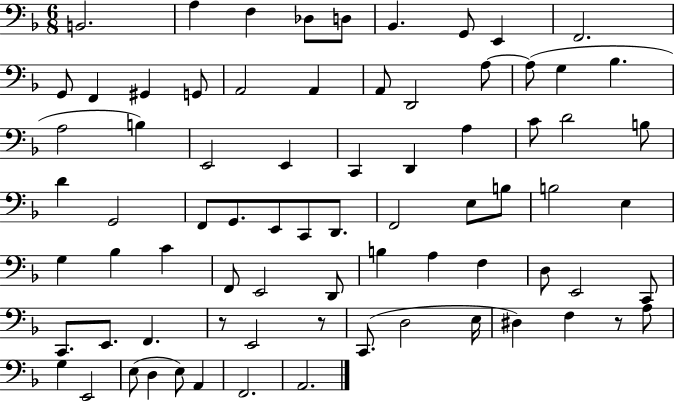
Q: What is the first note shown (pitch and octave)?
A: B2